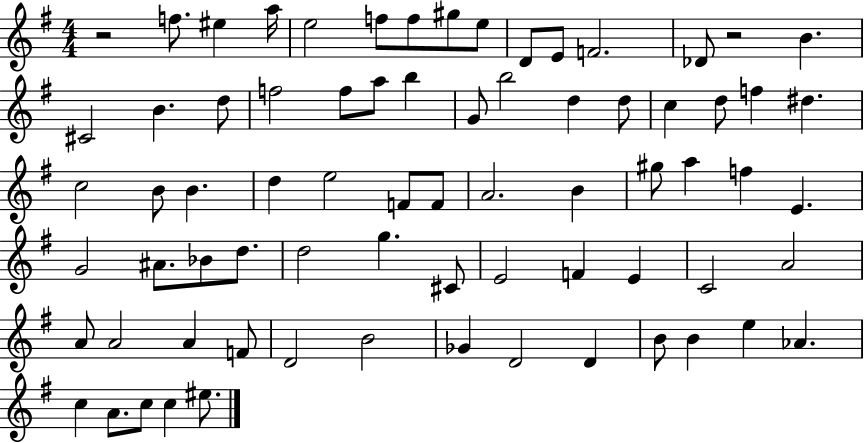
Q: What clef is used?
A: treble